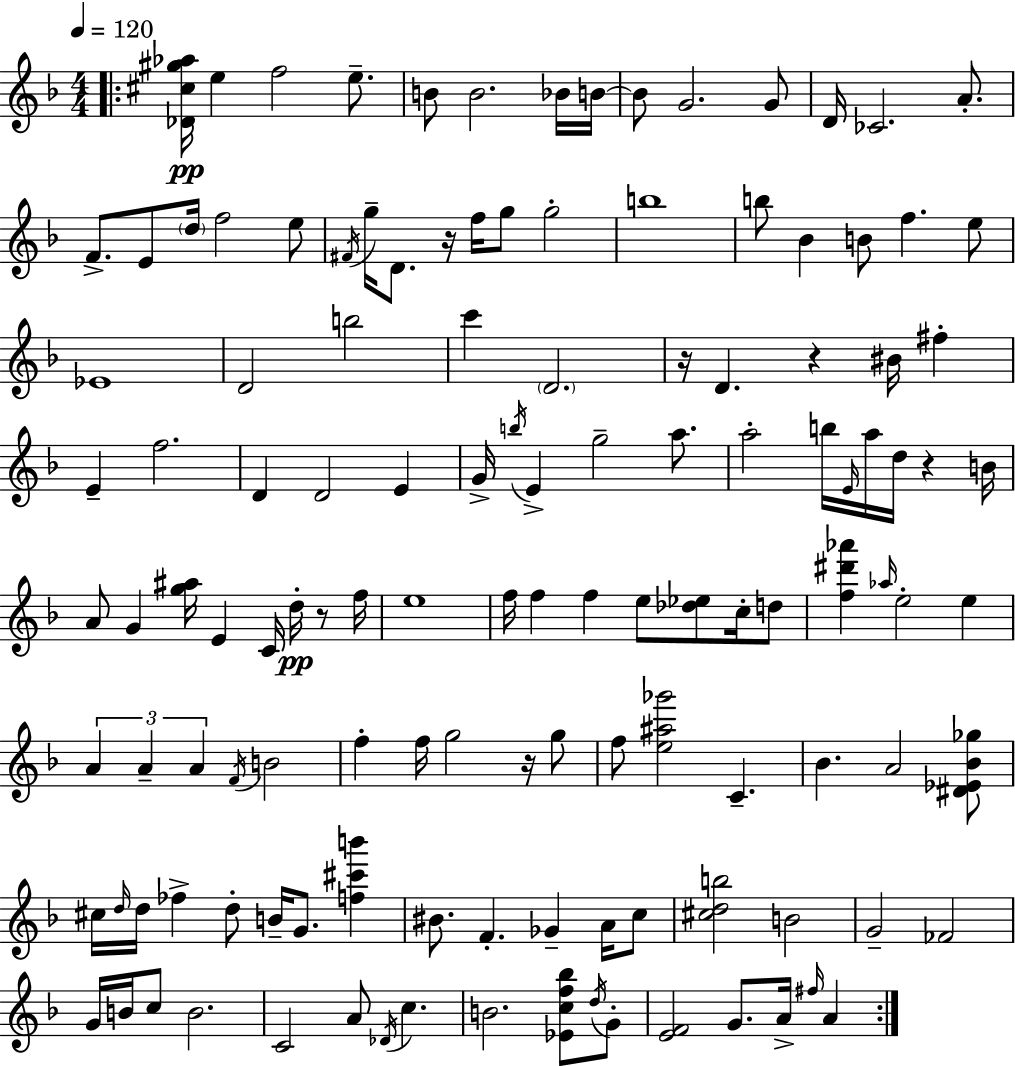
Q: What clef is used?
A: treble